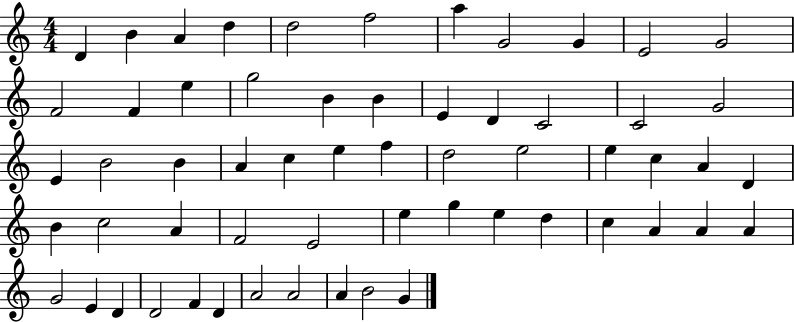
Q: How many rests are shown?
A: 0